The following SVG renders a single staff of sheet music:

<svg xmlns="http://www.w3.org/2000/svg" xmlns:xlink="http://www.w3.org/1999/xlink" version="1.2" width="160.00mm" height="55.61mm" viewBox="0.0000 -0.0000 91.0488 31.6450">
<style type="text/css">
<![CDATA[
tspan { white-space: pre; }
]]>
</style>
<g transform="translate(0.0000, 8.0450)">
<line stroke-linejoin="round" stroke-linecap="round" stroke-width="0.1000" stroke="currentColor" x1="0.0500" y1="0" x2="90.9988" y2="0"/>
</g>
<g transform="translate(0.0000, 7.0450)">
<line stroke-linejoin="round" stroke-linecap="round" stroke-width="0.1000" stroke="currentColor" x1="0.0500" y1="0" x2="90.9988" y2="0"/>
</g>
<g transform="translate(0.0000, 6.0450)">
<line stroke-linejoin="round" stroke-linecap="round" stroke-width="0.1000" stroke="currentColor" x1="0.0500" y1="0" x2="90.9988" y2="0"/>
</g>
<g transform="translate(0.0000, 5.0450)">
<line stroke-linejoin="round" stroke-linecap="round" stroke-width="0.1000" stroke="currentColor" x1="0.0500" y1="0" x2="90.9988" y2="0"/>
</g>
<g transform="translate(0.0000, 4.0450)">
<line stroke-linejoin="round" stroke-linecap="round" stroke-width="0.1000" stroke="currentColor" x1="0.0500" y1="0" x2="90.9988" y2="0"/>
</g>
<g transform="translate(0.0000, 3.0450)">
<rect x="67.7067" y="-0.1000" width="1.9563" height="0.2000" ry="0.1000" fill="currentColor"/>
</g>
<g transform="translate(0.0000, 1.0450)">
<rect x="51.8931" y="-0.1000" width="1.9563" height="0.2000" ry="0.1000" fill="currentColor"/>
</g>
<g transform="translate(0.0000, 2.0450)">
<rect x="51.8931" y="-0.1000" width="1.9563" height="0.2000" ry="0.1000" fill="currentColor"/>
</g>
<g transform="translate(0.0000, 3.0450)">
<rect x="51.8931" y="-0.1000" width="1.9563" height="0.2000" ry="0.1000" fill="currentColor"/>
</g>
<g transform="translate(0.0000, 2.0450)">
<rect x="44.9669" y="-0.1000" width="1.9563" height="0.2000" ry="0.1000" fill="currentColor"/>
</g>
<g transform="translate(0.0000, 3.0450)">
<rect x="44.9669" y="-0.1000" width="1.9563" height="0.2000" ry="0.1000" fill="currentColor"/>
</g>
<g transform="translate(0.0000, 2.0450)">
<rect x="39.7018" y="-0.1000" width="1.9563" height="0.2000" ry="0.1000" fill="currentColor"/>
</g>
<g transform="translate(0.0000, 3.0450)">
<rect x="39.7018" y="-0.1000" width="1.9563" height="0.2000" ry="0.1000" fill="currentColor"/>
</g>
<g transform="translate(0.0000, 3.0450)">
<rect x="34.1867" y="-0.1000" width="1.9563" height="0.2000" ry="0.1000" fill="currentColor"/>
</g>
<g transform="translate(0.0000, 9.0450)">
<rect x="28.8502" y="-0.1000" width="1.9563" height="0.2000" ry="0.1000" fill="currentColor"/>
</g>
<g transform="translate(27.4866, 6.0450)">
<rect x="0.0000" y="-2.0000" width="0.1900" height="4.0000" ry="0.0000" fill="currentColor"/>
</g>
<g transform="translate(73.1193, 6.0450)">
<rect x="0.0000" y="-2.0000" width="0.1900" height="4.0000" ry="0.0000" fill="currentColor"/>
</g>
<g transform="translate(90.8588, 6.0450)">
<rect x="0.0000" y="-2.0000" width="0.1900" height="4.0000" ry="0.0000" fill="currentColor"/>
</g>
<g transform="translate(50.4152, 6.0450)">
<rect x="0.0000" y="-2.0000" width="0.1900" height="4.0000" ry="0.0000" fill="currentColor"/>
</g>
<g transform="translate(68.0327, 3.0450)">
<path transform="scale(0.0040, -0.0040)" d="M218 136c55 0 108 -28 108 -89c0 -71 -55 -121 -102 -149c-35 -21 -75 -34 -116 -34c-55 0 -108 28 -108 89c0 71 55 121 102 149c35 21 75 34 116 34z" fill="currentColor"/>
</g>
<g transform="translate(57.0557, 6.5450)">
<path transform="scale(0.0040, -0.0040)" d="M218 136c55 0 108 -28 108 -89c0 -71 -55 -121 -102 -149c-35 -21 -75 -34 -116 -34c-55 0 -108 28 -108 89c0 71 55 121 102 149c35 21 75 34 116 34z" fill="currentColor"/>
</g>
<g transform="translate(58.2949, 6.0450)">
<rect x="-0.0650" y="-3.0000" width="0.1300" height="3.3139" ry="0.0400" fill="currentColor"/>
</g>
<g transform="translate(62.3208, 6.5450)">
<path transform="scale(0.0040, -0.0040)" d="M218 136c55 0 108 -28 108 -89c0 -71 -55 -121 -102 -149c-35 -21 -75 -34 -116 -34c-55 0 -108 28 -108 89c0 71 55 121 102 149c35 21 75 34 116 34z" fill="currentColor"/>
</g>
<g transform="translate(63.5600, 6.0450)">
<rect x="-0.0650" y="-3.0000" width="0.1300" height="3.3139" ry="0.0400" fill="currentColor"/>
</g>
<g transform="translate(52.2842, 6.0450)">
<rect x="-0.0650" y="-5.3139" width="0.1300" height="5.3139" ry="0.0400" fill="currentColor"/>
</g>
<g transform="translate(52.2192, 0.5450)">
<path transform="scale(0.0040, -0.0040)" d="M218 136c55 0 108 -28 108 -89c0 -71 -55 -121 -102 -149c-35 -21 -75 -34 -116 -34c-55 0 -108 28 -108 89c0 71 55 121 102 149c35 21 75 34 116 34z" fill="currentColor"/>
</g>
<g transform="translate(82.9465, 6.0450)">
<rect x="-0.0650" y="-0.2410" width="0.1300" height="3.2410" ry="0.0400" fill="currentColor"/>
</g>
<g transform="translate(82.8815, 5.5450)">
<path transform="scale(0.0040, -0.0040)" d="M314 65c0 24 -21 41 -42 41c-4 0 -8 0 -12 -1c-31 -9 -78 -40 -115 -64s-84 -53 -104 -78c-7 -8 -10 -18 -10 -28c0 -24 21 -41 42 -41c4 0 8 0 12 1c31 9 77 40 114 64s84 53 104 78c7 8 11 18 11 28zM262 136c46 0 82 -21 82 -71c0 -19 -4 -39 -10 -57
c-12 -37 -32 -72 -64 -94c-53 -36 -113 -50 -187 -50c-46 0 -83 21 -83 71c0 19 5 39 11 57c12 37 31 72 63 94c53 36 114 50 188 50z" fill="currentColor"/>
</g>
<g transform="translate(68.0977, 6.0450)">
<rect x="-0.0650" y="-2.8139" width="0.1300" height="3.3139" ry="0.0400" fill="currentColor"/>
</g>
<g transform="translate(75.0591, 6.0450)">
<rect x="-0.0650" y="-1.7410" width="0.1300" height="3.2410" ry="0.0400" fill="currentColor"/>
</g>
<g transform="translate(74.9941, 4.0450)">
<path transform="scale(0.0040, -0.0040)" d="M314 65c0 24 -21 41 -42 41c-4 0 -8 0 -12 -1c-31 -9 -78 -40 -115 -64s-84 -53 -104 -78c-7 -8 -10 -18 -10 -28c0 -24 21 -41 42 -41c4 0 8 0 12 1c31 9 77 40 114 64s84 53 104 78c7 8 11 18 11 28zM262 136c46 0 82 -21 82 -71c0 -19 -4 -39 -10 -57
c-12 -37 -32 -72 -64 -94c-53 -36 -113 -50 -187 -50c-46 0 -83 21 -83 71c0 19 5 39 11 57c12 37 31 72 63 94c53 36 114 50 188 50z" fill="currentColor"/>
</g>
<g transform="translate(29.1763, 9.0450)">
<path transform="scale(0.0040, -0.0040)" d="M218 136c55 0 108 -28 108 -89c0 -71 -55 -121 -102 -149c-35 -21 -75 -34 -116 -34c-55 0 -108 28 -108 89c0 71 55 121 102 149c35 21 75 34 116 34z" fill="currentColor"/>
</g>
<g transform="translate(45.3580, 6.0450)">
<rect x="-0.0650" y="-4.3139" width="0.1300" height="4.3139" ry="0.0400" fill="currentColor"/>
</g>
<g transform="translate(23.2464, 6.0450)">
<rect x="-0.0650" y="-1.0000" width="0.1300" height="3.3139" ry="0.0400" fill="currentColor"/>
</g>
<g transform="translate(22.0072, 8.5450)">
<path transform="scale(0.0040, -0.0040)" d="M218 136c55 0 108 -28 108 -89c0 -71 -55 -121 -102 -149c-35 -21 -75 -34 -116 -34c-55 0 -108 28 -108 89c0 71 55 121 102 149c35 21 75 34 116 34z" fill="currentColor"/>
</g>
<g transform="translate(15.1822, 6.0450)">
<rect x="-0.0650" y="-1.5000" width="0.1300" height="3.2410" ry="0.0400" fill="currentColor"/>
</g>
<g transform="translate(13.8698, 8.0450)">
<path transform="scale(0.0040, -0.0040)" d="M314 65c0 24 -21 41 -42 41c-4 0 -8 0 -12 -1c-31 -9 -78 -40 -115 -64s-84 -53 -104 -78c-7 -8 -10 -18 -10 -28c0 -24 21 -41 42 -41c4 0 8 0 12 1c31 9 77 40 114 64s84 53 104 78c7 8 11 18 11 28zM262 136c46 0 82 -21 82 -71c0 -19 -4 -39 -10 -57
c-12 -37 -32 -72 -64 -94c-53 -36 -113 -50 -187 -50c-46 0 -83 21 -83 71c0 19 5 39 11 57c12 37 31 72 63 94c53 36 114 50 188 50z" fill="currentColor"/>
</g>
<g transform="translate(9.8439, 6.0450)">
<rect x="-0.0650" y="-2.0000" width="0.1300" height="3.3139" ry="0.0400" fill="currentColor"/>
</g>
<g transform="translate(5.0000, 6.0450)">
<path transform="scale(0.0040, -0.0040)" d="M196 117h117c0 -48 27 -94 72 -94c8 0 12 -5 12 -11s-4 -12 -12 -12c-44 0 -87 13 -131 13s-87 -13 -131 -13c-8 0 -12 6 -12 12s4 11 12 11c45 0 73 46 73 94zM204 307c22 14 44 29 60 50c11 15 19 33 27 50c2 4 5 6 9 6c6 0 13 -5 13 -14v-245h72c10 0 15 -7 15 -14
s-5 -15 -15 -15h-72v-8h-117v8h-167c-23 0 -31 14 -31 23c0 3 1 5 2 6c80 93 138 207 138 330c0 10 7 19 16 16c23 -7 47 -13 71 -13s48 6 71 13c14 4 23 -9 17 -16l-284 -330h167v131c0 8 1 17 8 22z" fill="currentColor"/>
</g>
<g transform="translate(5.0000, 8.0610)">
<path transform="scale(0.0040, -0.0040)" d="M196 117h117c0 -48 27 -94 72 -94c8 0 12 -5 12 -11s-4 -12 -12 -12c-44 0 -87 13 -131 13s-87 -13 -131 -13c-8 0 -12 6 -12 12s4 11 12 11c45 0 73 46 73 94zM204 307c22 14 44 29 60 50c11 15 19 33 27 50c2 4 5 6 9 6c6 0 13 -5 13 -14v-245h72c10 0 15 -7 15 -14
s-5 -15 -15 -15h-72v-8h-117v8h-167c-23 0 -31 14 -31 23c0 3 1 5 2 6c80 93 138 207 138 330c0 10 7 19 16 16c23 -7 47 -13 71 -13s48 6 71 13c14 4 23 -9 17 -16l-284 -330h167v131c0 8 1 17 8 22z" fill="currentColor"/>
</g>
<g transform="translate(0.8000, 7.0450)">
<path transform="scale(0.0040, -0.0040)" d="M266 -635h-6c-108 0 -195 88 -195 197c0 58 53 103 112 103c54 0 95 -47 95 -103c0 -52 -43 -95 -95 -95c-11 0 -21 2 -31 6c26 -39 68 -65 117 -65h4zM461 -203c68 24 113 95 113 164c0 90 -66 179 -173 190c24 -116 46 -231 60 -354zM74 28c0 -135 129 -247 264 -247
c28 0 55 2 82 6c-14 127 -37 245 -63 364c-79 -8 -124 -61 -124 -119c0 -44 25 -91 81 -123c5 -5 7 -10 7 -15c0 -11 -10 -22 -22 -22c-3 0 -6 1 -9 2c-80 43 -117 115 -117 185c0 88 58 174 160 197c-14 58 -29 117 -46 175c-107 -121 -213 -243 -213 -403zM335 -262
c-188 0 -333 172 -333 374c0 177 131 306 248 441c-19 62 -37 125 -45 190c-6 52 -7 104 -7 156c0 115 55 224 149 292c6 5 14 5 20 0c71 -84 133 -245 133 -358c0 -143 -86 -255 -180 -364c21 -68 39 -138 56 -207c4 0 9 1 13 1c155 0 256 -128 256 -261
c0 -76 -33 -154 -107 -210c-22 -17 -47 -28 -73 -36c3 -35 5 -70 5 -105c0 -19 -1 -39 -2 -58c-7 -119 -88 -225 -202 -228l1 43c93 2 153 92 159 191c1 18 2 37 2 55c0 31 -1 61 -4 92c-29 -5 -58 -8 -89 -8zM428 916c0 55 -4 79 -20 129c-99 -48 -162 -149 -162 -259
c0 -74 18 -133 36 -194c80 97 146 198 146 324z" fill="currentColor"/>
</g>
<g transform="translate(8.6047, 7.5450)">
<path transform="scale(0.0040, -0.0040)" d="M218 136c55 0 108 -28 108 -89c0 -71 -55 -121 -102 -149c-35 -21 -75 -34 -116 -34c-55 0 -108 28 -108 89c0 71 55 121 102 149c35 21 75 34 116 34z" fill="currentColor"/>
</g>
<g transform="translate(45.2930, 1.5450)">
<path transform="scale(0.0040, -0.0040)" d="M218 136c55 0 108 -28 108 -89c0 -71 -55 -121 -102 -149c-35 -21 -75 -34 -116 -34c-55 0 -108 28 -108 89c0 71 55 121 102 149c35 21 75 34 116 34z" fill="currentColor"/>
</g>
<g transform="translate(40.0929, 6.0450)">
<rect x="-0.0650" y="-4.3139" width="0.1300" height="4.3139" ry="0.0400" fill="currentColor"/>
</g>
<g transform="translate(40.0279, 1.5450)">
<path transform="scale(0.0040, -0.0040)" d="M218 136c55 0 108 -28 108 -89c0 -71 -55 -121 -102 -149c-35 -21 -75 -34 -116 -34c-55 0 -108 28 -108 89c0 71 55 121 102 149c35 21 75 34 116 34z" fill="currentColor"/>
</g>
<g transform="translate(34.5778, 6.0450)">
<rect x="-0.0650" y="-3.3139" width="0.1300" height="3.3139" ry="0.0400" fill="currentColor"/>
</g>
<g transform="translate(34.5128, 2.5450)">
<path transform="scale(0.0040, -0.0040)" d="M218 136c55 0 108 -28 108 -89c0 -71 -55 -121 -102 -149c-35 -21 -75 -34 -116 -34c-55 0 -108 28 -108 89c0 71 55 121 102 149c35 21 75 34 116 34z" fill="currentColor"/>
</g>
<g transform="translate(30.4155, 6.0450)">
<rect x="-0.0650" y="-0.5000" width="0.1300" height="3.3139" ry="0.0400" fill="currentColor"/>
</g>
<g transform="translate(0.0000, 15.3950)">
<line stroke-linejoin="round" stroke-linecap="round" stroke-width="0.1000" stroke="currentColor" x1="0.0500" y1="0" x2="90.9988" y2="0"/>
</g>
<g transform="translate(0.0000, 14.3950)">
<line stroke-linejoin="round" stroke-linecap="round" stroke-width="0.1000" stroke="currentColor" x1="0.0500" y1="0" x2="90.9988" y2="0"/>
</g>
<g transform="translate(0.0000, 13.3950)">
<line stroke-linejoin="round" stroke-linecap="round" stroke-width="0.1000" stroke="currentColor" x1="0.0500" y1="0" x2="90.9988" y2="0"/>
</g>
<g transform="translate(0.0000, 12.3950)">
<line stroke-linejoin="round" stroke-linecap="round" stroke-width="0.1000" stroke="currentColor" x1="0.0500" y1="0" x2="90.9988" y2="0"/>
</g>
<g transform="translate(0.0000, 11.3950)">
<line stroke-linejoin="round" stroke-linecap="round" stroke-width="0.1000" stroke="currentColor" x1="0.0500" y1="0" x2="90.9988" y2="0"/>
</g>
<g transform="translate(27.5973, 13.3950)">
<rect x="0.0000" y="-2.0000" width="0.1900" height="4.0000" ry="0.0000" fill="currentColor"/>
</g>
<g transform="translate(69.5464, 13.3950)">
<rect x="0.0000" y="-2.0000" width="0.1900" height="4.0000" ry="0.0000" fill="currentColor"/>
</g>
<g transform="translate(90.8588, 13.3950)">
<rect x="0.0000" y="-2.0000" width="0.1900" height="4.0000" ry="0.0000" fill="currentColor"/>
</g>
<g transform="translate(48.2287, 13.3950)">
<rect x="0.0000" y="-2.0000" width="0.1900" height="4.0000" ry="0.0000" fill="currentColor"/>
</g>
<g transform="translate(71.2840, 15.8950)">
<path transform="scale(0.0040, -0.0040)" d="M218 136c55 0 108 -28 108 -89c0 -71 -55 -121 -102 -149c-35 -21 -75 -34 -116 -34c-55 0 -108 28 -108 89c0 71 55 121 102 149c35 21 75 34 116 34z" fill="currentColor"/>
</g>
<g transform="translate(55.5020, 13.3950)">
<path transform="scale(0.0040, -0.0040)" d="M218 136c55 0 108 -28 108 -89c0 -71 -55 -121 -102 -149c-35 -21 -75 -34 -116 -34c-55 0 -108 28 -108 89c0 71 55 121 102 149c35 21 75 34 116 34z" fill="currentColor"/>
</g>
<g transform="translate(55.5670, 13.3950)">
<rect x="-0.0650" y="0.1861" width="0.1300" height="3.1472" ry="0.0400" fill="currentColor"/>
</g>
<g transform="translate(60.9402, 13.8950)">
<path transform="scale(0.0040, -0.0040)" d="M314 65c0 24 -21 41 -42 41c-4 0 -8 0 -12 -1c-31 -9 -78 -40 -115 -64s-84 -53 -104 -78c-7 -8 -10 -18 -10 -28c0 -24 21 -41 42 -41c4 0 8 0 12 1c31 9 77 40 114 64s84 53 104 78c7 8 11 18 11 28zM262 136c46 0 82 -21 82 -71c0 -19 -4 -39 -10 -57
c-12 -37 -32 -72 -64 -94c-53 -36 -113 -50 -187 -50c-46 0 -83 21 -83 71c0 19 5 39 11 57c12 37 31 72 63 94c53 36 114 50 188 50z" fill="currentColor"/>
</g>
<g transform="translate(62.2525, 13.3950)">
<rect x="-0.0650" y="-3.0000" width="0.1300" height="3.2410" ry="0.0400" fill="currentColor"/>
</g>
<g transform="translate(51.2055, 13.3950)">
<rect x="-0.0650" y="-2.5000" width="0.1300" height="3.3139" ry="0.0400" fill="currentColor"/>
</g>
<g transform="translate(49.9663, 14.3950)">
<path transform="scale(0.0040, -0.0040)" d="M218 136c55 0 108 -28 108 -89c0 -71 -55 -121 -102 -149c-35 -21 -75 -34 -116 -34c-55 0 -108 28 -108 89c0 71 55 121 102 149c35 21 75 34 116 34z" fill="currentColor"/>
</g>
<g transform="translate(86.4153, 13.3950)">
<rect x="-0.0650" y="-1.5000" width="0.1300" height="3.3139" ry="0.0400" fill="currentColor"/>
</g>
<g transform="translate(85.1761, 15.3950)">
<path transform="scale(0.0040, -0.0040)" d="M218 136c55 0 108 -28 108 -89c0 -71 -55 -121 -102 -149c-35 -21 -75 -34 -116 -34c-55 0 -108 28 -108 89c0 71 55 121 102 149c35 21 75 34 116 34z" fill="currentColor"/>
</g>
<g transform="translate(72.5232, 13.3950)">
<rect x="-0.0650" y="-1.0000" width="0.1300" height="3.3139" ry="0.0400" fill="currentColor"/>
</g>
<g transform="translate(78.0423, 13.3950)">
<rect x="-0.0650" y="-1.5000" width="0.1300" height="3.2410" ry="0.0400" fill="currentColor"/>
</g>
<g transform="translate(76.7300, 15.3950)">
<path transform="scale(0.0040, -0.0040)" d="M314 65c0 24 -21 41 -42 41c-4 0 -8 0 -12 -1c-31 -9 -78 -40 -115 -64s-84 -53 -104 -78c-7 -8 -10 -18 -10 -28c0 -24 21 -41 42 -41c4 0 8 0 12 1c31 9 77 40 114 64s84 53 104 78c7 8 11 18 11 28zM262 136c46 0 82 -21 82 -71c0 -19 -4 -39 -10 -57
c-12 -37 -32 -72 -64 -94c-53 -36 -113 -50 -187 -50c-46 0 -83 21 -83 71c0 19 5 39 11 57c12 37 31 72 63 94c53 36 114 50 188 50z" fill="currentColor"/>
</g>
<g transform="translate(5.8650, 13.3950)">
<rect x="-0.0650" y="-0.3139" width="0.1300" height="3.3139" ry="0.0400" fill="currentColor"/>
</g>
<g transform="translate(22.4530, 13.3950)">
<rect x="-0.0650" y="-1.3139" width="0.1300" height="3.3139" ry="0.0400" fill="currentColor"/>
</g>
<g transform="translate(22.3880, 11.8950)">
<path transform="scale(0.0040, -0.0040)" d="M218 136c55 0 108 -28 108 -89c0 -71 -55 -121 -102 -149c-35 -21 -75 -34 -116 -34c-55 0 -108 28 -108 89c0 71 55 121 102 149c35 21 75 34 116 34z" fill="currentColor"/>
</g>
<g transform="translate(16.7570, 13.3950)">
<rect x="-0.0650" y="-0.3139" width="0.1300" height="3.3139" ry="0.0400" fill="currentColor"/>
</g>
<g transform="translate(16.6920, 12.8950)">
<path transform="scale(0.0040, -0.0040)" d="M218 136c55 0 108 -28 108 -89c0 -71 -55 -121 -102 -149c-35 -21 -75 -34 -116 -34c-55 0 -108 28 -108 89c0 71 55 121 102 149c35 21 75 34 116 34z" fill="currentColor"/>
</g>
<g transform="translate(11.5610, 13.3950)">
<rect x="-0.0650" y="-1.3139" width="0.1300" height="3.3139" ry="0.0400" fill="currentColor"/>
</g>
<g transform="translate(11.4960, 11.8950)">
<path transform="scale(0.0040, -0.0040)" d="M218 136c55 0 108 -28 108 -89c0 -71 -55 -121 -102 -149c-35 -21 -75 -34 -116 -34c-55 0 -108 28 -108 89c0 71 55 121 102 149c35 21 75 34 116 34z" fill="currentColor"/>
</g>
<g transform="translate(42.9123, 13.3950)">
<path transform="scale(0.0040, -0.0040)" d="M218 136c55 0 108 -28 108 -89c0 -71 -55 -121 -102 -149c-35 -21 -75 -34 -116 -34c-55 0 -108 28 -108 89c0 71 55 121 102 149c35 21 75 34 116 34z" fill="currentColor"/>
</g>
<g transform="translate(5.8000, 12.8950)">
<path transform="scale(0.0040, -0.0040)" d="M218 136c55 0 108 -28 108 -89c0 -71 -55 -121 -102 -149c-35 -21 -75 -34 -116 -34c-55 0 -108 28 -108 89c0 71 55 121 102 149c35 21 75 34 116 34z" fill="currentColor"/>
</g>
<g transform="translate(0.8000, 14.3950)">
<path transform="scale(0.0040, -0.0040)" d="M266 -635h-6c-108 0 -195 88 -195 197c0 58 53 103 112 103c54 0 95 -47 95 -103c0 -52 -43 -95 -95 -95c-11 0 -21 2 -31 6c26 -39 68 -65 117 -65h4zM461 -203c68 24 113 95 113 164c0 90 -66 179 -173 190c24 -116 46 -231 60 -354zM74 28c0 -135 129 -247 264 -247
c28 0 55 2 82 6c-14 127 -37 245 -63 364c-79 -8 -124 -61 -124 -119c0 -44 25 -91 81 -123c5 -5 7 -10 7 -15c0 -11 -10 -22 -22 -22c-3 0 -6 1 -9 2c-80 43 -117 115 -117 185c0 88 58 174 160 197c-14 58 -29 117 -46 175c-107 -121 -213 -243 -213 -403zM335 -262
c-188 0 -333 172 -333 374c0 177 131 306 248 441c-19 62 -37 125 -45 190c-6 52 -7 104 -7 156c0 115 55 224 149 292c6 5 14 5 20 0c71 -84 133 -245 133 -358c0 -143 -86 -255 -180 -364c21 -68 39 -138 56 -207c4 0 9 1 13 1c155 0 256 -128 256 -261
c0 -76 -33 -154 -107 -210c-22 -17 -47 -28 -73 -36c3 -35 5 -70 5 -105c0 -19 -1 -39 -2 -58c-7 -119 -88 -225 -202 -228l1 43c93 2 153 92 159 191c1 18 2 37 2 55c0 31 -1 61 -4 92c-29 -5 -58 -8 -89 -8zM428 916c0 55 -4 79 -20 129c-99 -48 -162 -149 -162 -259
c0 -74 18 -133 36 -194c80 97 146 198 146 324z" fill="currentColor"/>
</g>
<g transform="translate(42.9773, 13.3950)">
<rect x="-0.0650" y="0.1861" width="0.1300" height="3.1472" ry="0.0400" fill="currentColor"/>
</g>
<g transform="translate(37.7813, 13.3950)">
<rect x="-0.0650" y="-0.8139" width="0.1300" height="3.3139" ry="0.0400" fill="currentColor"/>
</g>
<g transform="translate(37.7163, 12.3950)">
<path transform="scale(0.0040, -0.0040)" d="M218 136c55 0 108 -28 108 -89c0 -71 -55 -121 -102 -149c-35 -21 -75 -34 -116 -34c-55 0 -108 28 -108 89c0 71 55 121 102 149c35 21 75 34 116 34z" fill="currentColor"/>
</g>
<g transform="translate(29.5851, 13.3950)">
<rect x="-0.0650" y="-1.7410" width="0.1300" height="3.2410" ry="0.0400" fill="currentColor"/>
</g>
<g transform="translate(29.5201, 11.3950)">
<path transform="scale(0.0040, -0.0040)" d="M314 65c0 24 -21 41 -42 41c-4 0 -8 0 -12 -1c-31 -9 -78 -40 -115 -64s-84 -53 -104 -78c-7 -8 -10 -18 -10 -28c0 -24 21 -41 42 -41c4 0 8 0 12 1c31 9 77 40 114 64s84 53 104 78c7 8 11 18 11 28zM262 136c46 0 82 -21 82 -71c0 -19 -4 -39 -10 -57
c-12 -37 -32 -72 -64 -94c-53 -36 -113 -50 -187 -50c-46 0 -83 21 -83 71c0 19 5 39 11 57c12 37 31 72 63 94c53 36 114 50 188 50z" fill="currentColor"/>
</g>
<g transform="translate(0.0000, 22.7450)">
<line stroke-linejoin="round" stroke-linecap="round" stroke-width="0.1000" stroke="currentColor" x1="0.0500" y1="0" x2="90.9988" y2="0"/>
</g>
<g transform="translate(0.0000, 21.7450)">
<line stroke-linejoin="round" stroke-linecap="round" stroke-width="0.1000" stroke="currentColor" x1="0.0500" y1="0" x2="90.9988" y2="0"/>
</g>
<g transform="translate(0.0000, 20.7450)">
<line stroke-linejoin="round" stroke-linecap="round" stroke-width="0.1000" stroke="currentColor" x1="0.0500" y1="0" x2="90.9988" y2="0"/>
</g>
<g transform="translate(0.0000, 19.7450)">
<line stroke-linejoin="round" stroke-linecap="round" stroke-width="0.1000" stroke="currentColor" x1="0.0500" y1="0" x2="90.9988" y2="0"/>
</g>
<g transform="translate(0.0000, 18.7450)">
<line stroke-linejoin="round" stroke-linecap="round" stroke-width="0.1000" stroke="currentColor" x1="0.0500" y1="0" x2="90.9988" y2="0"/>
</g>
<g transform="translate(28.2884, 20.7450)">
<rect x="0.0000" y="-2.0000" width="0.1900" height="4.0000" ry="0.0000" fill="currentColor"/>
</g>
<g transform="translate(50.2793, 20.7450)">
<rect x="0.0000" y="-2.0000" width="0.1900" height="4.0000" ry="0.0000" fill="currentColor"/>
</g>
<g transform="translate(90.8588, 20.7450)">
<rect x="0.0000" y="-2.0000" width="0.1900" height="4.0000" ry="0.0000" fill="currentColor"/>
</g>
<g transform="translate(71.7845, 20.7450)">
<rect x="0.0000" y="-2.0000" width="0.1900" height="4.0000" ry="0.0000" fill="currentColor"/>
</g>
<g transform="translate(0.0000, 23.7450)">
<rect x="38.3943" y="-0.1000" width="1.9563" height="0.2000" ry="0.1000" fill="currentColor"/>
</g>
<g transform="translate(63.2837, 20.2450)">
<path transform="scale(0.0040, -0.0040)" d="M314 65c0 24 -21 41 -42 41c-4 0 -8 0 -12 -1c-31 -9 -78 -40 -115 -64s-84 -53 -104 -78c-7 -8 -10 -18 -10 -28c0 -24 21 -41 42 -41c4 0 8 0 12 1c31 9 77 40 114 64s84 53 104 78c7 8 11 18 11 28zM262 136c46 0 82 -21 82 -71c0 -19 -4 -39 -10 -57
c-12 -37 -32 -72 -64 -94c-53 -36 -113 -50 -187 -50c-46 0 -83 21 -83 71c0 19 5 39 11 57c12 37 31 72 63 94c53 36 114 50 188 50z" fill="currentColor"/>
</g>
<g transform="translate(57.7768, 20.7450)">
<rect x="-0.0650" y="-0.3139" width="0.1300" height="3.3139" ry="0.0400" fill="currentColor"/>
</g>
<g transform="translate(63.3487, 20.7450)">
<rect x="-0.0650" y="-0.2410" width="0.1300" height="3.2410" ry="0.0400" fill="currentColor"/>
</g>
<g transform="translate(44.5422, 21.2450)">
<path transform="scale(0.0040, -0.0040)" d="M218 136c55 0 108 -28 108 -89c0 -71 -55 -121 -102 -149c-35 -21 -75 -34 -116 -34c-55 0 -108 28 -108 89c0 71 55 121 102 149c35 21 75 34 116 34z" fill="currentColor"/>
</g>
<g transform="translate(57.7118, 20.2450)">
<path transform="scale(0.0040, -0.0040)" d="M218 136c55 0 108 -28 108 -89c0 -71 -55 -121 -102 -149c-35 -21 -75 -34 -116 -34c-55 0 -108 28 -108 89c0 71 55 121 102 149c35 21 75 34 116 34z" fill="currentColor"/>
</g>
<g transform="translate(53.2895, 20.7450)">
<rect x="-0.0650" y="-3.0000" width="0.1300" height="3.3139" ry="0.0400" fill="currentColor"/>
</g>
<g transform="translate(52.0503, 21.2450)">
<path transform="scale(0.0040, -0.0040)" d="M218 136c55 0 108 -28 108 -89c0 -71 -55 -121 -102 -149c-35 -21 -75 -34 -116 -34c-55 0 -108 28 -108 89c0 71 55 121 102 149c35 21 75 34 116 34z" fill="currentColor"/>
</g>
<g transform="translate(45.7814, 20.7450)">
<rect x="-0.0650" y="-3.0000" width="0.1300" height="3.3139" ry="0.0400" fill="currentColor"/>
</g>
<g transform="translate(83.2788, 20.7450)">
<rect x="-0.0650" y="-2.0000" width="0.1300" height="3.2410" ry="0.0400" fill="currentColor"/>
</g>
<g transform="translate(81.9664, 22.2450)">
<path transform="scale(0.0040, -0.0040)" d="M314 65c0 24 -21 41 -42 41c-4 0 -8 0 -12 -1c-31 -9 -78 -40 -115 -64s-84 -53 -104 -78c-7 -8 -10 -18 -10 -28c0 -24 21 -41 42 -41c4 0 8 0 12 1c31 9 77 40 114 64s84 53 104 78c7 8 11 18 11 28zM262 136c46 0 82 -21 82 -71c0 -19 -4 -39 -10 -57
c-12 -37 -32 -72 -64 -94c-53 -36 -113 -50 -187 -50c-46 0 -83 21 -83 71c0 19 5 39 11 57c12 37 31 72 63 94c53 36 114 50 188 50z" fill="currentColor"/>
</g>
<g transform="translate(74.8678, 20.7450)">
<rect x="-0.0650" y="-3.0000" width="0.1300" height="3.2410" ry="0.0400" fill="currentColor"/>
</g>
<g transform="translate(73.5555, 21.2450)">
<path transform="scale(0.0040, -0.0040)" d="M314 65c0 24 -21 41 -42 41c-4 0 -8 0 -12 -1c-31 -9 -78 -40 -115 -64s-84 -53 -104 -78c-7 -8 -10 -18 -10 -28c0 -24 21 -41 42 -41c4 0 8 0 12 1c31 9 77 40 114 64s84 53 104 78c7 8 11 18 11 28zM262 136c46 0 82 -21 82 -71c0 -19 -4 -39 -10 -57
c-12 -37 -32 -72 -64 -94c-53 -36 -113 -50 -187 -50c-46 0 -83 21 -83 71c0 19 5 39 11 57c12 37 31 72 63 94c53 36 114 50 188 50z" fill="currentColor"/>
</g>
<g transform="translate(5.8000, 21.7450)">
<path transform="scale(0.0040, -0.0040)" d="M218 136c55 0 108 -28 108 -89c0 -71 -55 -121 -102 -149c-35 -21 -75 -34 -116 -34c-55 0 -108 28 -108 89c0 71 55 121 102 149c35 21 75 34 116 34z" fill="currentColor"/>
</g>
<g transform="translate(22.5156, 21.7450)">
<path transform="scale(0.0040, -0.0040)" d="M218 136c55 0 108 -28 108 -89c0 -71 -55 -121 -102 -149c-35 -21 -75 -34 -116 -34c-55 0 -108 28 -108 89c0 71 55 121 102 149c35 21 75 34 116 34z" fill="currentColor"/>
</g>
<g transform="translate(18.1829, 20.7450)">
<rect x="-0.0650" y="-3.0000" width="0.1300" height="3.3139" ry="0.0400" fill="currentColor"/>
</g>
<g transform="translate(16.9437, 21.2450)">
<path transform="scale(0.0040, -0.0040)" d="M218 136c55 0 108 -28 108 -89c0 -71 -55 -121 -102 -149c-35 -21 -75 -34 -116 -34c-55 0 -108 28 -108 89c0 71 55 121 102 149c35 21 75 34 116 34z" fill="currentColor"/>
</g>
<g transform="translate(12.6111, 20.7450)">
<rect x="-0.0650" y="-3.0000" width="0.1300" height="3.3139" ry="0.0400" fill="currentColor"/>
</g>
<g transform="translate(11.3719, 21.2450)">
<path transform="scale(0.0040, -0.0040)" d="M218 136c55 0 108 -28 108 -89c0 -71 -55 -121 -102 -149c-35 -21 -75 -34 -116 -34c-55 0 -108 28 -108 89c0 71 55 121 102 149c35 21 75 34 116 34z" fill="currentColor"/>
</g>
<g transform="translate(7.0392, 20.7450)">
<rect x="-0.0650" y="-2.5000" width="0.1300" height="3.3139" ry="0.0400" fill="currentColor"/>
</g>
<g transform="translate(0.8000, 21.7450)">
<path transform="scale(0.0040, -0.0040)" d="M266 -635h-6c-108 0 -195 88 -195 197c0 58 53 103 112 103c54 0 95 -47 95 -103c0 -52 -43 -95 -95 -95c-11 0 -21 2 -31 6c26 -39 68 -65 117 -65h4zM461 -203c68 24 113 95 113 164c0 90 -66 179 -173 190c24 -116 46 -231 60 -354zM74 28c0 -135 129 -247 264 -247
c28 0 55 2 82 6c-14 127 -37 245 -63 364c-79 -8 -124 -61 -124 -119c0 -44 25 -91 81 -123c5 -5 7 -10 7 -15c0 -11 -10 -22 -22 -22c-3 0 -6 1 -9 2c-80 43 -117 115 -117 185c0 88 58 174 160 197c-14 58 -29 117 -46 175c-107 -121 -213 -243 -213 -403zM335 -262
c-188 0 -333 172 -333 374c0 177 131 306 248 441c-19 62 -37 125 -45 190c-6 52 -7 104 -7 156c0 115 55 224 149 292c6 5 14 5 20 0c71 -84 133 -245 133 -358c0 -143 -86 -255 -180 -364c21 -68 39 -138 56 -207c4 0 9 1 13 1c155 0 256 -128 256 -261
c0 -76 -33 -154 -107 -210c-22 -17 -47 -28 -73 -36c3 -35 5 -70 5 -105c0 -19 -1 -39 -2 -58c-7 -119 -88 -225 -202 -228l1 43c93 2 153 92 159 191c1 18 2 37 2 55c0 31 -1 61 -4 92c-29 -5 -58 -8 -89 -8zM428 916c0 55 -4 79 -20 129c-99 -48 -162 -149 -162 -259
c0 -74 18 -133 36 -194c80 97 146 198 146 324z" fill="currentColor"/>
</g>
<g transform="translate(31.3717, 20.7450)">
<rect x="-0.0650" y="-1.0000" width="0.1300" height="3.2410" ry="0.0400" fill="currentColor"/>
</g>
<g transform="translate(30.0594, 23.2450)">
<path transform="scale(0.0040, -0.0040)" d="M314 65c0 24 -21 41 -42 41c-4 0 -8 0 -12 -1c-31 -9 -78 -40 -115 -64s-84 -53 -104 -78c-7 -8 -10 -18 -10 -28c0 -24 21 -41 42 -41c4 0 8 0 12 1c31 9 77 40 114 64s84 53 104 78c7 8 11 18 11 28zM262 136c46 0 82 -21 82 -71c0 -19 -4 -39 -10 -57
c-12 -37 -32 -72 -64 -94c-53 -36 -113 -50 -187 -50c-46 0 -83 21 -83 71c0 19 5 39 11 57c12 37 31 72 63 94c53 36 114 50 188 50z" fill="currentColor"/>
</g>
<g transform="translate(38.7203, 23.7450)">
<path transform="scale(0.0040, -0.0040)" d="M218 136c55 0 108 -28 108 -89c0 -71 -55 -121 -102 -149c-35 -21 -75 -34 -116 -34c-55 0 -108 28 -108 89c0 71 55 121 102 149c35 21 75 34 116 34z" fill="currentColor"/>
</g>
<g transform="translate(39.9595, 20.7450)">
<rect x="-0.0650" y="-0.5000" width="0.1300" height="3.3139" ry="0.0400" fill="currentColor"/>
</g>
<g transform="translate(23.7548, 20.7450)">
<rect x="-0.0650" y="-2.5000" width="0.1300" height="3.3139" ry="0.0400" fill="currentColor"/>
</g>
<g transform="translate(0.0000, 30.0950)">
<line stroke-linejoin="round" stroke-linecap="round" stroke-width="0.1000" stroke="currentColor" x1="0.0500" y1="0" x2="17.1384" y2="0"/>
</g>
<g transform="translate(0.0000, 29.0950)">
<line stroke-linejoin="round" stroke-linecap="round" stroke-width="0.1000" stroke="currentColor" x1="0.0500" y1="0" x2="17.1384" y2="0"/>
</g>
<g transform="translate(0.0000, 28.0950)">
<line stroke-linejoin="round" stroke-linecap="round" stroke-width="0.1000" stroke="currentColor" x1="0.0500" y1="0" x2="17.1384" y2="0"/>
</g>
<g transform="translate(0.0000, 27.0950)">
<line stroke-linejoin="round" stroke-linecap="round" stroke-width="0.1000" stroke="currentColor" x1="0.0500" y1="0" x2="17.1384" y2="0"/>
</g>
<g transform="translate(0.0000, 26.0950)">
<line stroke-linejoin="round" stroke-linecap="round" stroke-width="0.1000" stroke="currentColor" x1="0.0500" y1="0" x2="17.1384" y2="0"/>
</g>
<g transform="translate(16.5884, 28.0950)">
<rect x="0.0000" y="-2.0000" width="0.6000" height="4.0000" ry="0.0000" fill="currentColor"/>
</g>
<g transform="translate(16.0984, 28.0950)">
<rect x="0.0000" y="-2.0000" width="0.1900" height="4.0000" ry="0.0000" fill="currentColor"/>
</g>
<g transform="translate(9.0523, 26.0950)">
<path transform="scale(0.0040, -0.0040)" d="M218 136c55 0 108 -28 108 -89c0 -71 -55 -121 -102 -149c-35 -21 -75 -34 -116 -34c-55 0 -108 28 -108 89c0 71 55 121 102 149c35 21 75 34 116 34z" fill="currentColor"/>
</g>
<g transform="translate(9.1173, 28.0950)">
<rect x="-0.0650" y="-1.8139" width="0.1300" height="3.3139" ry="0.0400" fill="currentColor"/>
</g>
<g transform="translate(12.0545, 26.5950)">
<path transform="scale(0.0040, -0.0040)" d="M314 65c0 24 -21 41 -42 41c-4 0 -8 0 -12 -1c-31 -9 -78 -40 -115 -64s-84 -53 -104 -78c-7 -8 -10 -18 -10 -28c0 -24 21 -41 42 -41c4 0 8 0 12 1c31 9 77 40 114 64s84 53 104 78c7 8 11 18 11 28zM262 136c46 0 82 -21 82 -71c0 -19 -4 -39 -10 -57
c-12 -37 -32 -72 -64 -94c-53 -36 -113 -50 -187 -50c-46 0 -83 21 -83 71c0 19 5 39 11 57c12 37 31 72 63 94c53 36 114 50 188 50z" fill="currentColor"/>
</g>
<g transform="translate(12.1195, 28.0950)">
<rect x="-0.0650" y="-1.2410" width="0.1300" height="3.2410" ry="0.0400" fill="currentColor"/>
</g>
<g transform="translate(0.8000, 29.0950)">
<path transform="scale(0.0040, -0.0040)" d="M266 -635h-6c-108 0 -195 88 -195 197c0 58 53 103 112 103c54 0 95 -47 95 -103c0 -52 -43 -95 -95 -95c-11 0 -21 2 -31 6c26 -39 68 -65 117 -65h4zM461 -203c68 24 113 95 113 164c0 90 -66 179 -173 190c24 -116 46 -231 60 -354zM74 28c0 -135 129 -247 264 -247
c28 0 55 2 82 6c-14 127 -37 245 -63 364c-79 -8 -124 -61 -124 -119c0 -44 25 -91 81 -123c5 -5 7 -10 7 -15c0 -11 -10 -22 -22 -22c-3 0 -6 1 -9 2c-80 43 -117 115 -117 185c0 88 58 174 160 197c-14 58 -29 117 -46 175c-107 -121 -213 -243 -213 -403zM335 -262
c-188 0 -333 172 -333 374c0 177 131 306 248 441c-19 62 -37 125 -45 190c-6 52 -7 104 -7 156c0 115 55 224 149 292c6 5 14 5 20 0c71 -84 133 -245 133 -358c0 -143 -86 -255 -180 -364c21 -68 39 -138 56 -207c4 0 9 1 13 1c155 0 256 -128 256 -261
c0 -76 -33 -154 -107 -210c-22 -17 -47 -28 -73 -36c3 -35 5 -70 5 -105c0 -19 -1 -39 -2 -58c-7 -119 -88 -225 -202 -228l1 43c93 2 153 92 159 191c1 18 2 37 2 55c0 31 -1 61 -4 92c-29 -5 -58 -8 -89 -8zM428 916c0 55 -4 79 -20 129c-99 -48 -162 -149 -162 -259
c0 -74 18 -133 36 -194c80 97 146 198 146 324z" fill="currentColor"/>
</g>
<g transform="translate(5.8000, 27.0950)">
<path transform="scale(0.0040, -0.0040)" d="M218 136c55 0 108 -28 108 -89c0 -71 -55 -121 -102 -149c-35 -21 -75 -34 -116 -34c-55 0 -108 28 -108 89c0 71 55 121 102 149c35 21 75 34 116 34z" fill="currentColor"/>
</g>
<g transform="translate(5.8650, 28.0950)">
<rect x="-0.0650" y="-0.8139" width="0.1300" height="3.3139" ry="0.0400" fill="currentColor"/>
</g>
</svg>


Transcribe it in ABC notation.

X:1
T:
M:4/4
L:1/8
K:C
F2 E4 D2 | C2 b2 d'2 d'2 | f'2 A2 A2 a2 | f4 c4 |
c2 e2 c2 e2 | f4 d2 B2 | G2 B2 A4 | D2 E4 E2 |
G2 A2 A2 G2 | D4 C2 A2 | A2 c2 c4 | A4 F4 |
d2 f2 e4 |]